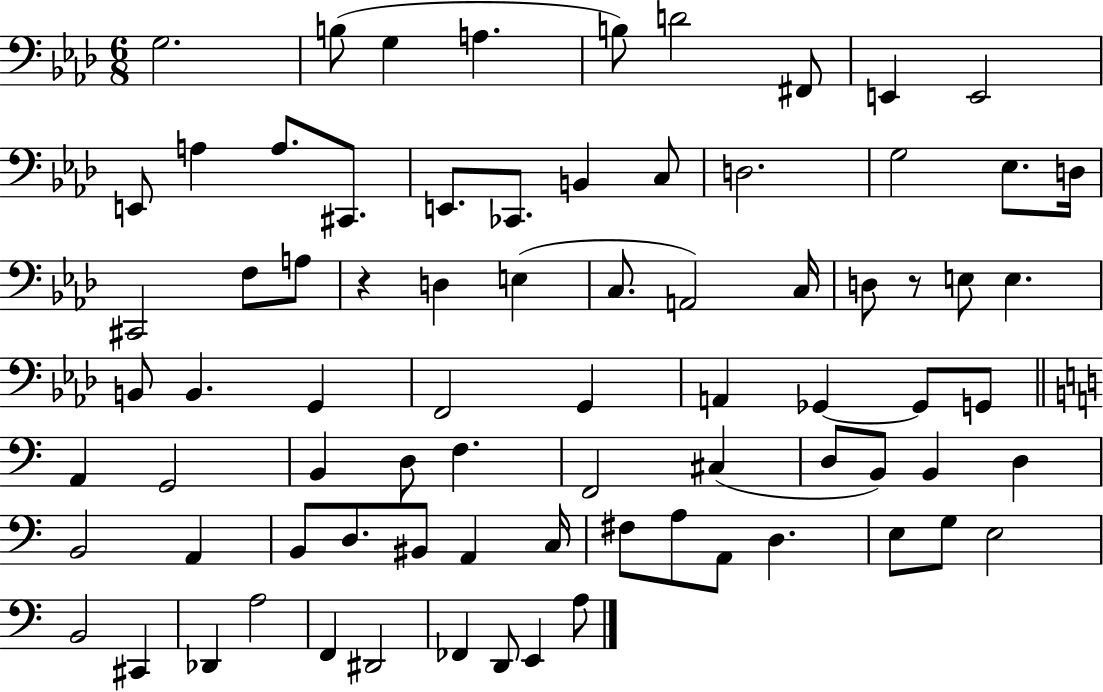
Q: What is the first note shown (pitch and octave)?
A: G3